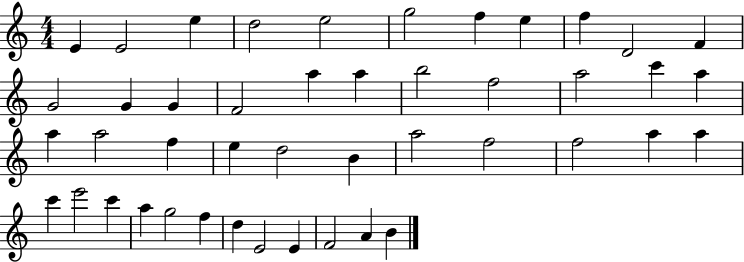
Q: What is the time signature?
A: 4/4